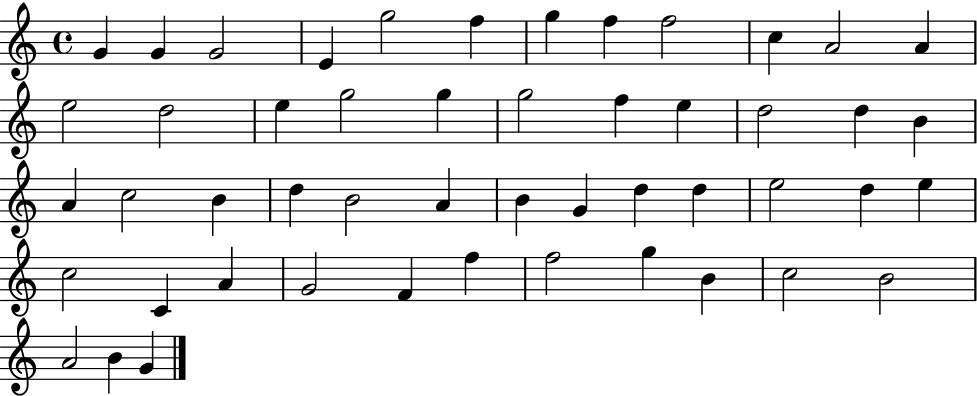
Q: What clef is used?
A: treble